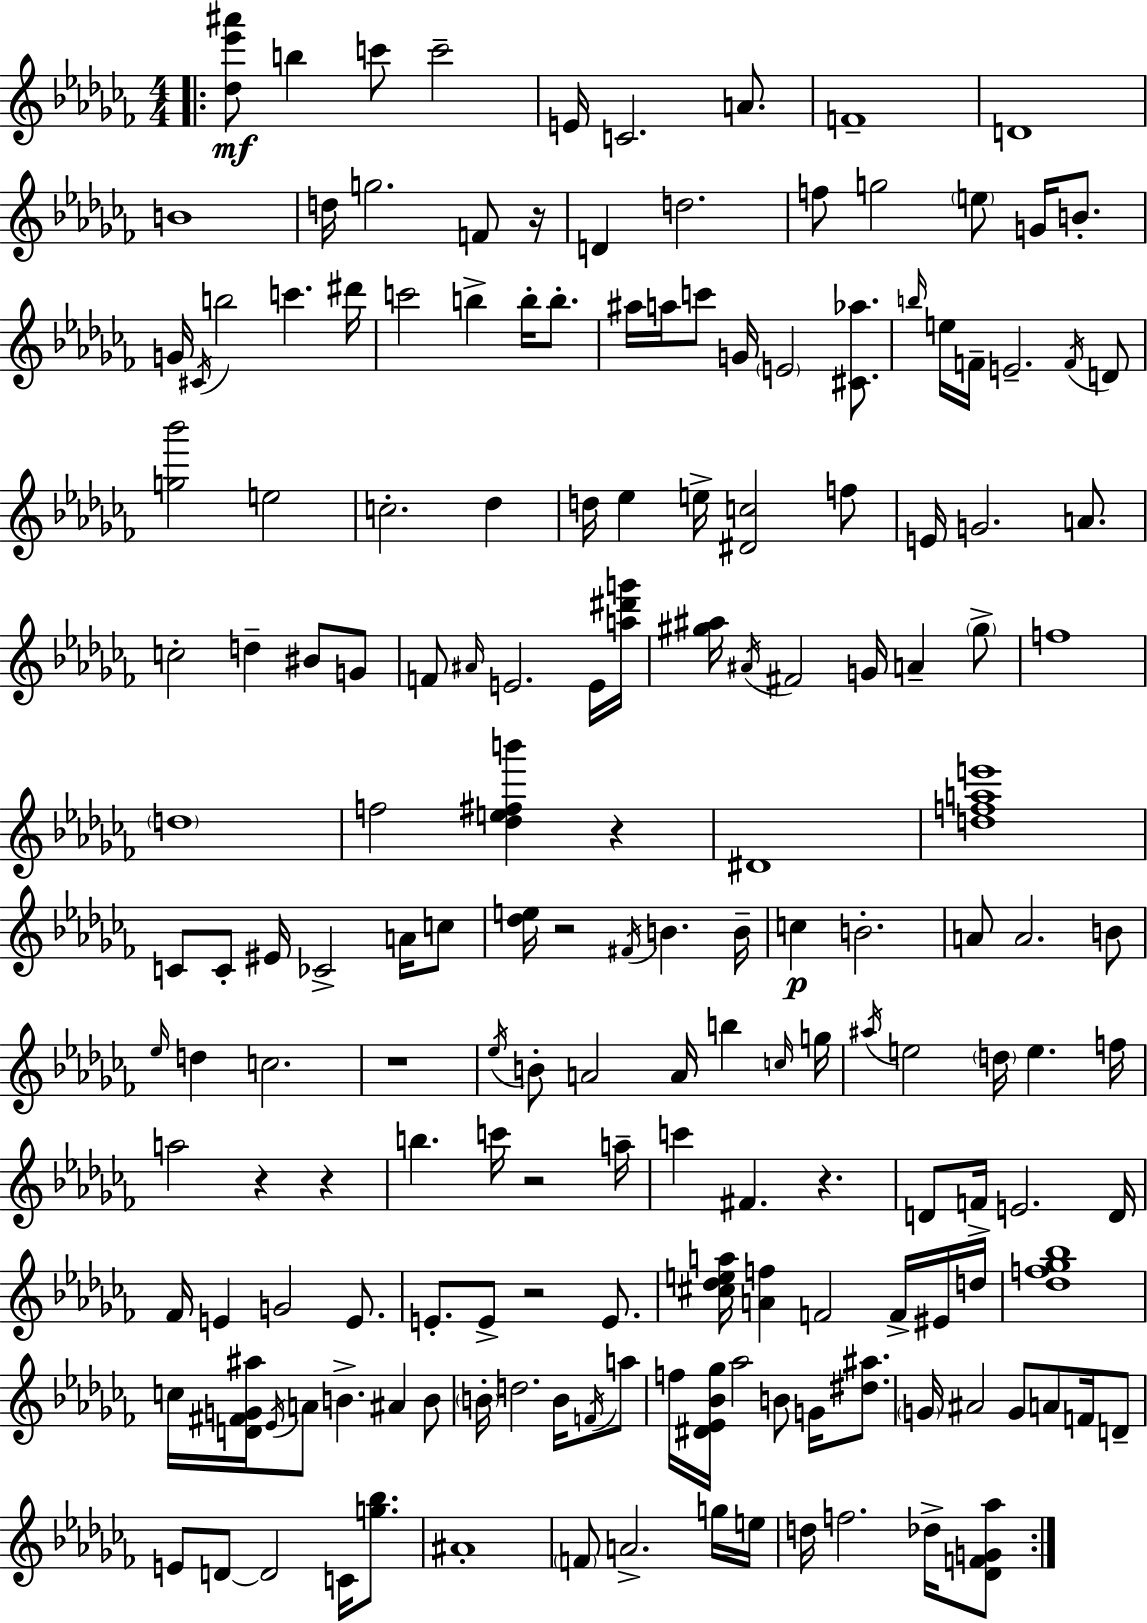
{
  \clef treble
  \numericTimeSignature
  \time 4/4
  \key aes \minor
  \repeat volta 2 { \bar ".|:" <des'' ees''' ais'''>8\mf b''4 c'''8 c'''2-- | e'16 c'2. a'8. | f'1-- | d'1 | \break b'1 | d''16 g''2. f'8 r16 | d'4 d''2. | f''8 g''2 \parenthesize e''8 g'16 b'8.-. | \break g'16 \acciaccatura { cis'16 } b''2 c'''4. dis'''16 | c'''2 b''4-> b''16-. b''8.-. | ais''16 a''16 c'''8 g'16 \parenthesize e'2 <cis' aes''>8. | \grace { b''16 } e''16 f'16-- e'2.-- \acciaccatura { f'16 } d'8 | \break <g'' bes'''>2 e''2 | c''2.-. des''4 | d''16 ees''4 e''16-> <dis' c''>2 f''8 | e'16 g'2. a'8. | \break c''2-. d''4-- bis'8 g'8 | f'8 \grace { ais'16 } e'2. e'16 <a'' dis''' g'''>16 | <gis'' ais''>16 \acciaccatura { ais'16 } fis'2 g'16 a'4-- \parenthesize gis''8-> | f''1 | \break \parenthesize d''1 | f''2 <des'' e'' fis'' b'''>4 r4 | dis'1 | <d'' f'' a'' e'''>1 | \break c'8 c'8-. eis'16 ces'2-> a'16 c''8 | <des'' e''>16 r2 \acciaccatura { fis'16 } b'4. b'16-- | c''4\p b'2.-. | a'8 a'2. b'8 | \break \grace { ees''16 } d''4 c''2. | r1 | \acciaccatura { ees''16 } b'8-. a'2 a'16 b''4 \grace { c''16 } g''16 | \acciaccatura { ais''16 } e''2 \parenthesize d''16 e''4. f''16 | \break a''2 r4 r4 | b''4. c'''16 r2 a''16-- | c'''4 fis'4. r4. | d'8 f'16-> e'2. d'16 | \break fes'16 e'4 g'2 e'8. | e'8.-. e'8-> r2 e'8. | <cis'' des'' e'' a''>16 <a' f''>4 f'2 f'16-> eis'16 d''16 | <des'' f'' ges'' bes''>1 | \break c''16 <d' fis' g' ais''>16 \acciaccatura { ees'16 } a'8 b'4.-> ais'4 b'8 | \parenthesize b'16-. d''2. b'16 \acciaccatura { f'16 } a''8 | f''16 <dis' ees' bes' ges''>16 aes''2 b'8 g'16 <dis'' ais''>8. | \parenthesize g'16 ais'2 g'8 a'8 f'16 d'8-- | \break e'8 d'8~ d'2 c'16 <g'' bes''>8. | ais'1-. | \parenthesize f'8 a'2.-> g''16 e''16 | d''16 f''2. des''16-> <des' f' g' aes''>8 | \break }
}